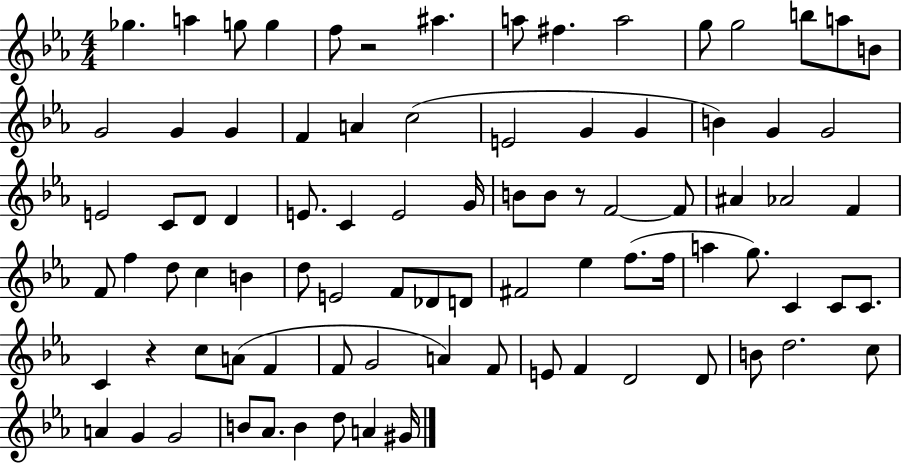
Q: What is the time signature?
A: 4/4